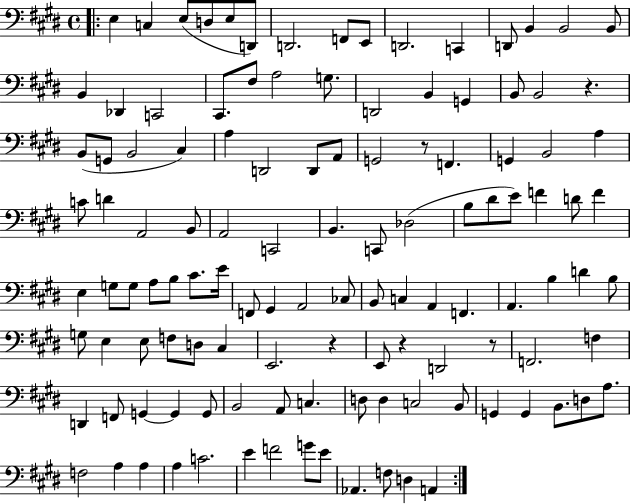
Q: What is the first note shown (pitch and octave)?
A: E3